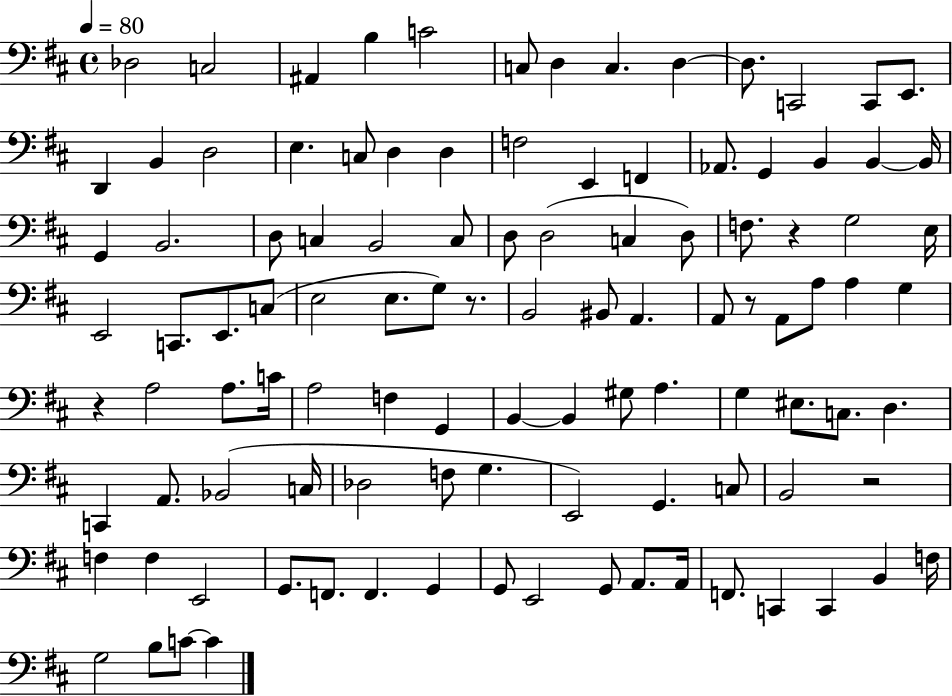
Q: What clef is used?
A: bass